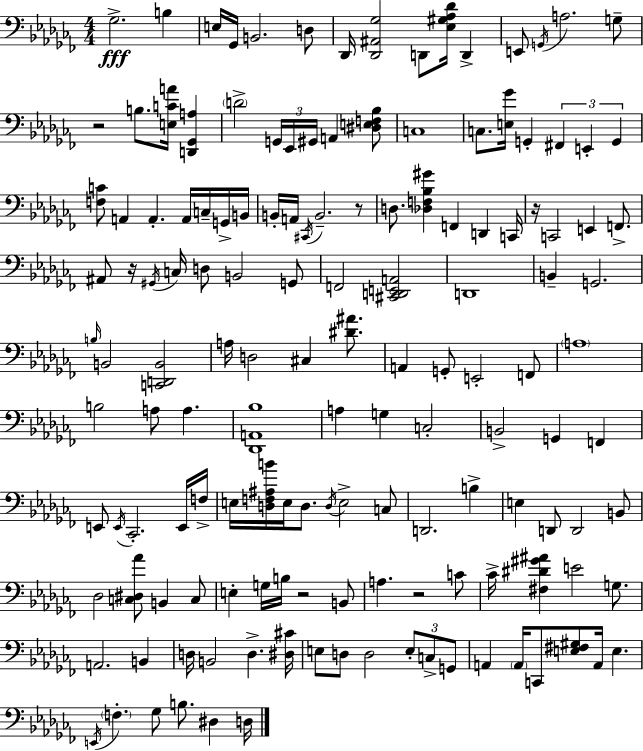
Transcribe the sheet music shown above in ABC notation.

X:1
T:
M:4/4
L:1/8
K:Abm clef=bass
!fff!!accent!G,6 =B,2 | =E,/2 G,,/2 =B,,6 =D, | D,,/2 [D,,^A,,G,]4 =D,, [E,^G,_A,_D]/2 !accent!=D,,2 | =E,, {/=G,,/2} =A,6 !tenuto!=G, |
z4 =B,3/2 [=E,=C=A]/2 [=D,,G,,=A,]2 | !accent!=D4 (3=G,,/2 E,,/2 ^G,,/2 =A,,2 [^D,=E,=F,B,] | =C,8 | =C,3/2 [=E,G]/2 .=G,,2 (3^F,,2 .=E,,2 =G,,2 |
[=F,=C] =A,,2 .=A,,3 =A,,/2 !tenuto!=C,/2 !accent!=G,,/2 =B,,/2 | .=B,,/2 =A,,/2 {/^C,,/2} !tenuto!=B,,6 z | =D,3/2 [_D,=F,B,^G]2 =F,,2 =D,,2 =C,,/2 | z/2 =C,,4 =E,,2 !accent!=F,,3/2 |
^A,, z/2 {/^G,,/2} =C,/2 =D, =B,,4 =G,, | =F,,4 [^C,,=D,,=E,,=A,,]4 | =D,,8 | !tenuto!=B,,2 =G,,6 |
{=B,/2} =B,,4 [=C,,=D,,=B,,]4 | =A,/2 =D,4 ^C,2 [^D^A]3/2 | =A,,2 .=G,, .=E,,4 =F,, | =A,8 |
=B,4 =A, =A,3 | [D,,=A,,B,]8 | =A,2 =G,2 .=C,4 | !accent!=B,,4 =G,,2 =F,,2 |
=E,, {/=E,,/2} .C,,6 =E,,/2 !accent!=F,/2 | =E,/2 [=D,=F,^A,=B]/2 =E,/2 =D,3/2 {/=D,/2} !accent!=E,4 =C, | =D,,6 !accent!=B,2 | =E,2 =D,, =D,,4 =B,, |
D,4 [=C,^D,A] =B,,2 =C, | .=E,2 =G,/2 =B,/2 z4 =B,, | =A,3 z4 =C | !accent!C/2 [^F,^D^G^A]2 =E4 =G,3/2 |
=A,,6 =B,,2 | =D,/2 =B,,4 !accent!=D,3 [^D,^C]/2 | =E, =D, =D,4 (3.=E, !accent!=C, =G,, | =A,,2 =A,,/2 =C,, [=E,^F,^G,] =A,,/2 =E,3 |
{/=E,,/2} .=F,3 G, =B,3/2 ^D,2 =D,/2 |]